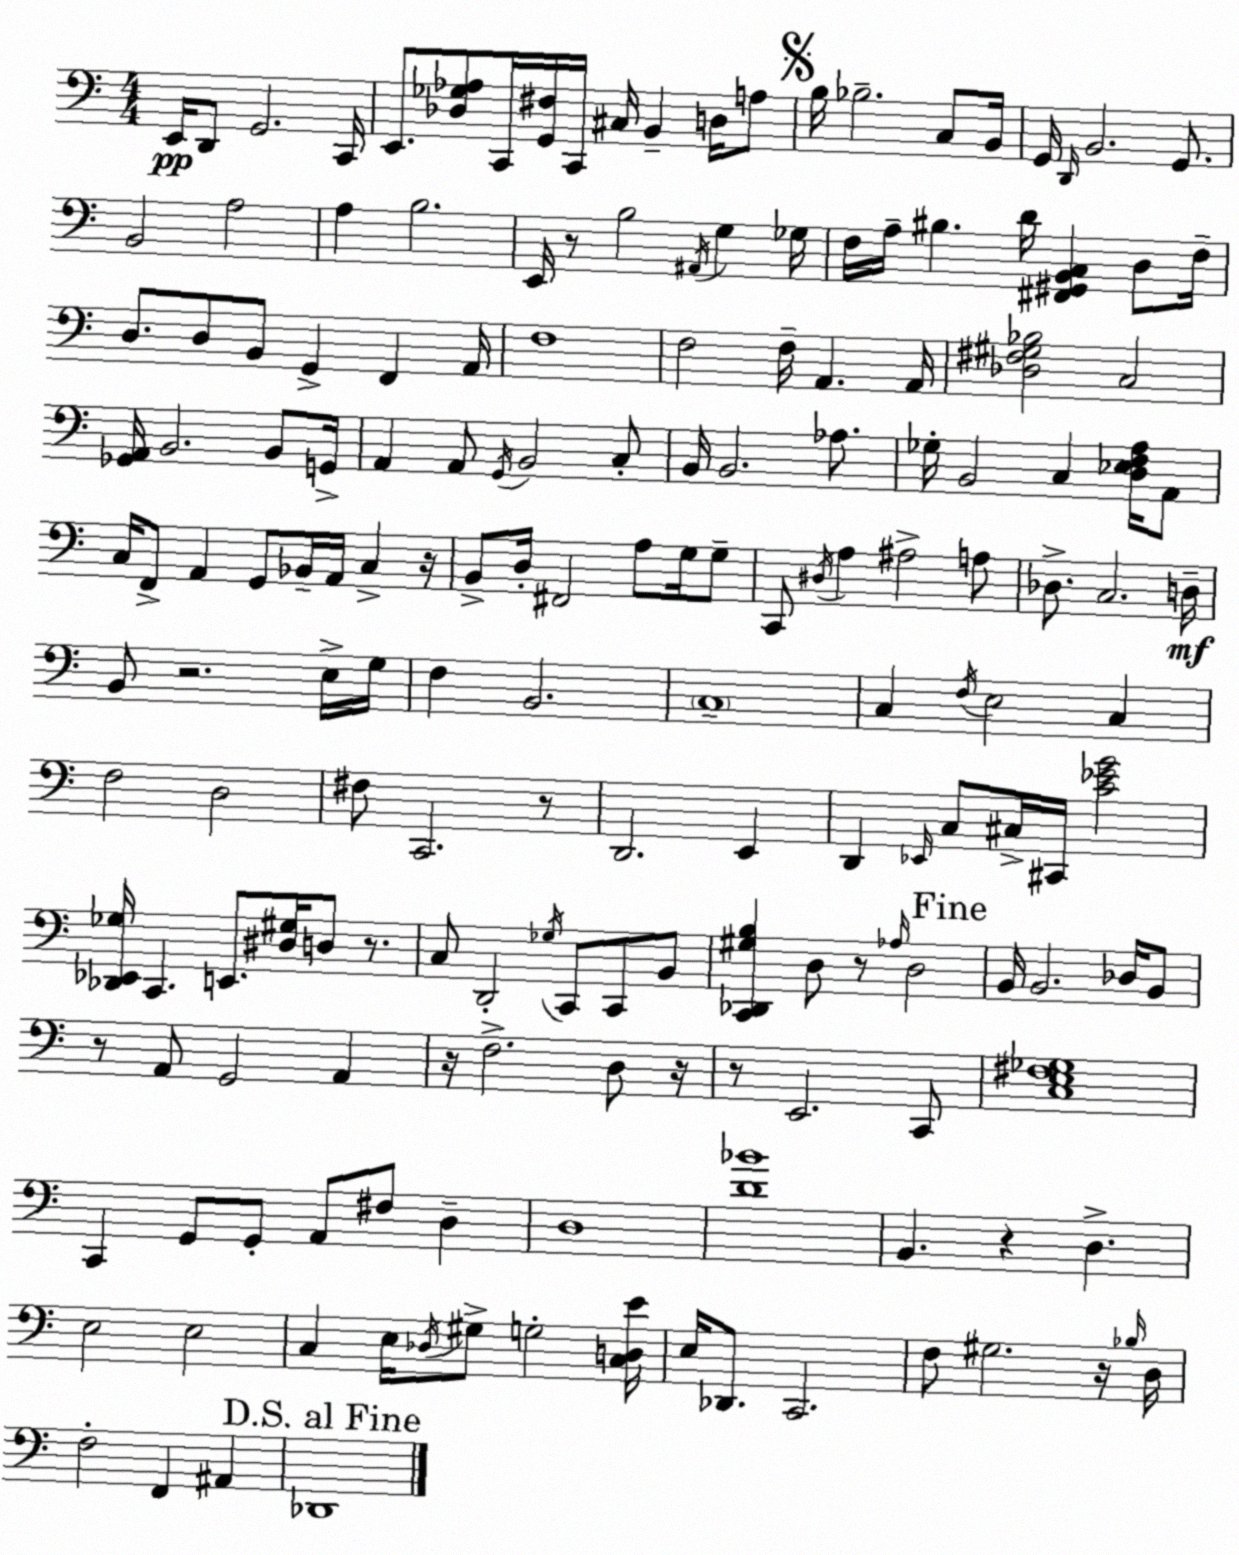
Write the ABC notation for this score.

X:1
T:
M:4/4
L:1/8
K:Am clef=bass
!pp!E,,/2 D,, G,,6 C,,/2 | E,,3/2 [_D,_G,_A,] C,,/2 [=G,,^F,]/2 C,,/2 ^C,/2 !tenuto!B,,2 =D,/2 =A, !segno!| B,/2 !tenuto!_B,6 C, =B,,/2 | G,,/2 {D,,/2} B,,6 G,,3/2 |
B,,4 A,4 | A,2 B,6 | E,,/2 z B,4 {/^A,,/2} G,2 _G,/2 | F,/2 !tenuto!A,/2 ^B,3 D/2 [^F,,^G,,=B,,C,]2 D, !tenuto!=F,/2 |
D,3/2 D, B,, !accent!G,,2 F,,2 A,,/2 | F,8 | F,4 !tenuto!F,/2 A,,3 A,,/2 | [_D,^F,^G,_B,]4 C,4 |
[_G,,A,,]/2 B,,6 B,, !accent!=G,,/2 | A,,2 A,, {/G,,/2} B,,4 .C, | B,,/2 B,,6 _A,3/2 | ._G,/2 B,,4 C,2 [D,_E,F,A,]/2 A,, |
C,/2 !accent!F,, A,,2 G,, !tenuto!_B,,/2 A,,/2 !accent!C,2 z/2 | !accent!B,, .D,/2 ^F,,4 A, G,/2 !tenuto!G, | C,, {/^D,/2} A,2 !accent!^A,4 =A, | !accent!_D,3/2 C,6 !mf!!tenuto!=D,/2 |
B,, z6 !accent!E,/2 G,/2 | F,2 B,,6 | !tenuto!C,8 | C,2 {/F,/2} E,4 C,2 |
F,4 D,4 | ^F, C,,6 z | D,,6 E,,2 | D,,2 {_E,,/2} C, !accent!^C,/2 ^C,,/2 [=C_EG]4 |
[_D,,_E,,_G,]/2 C,,3 =E,,3/2 [^D,^G,]/2 =D, z3/2 | C, .D,,4 {/_G,/2} C,, C,, B,, | [C,,_D,,^G,B,]2 =D, z {_A,/2} =D,4 "^Fine"| B,,/2 B,,6 _D,/2 B,, |
z A,, G,,4 A,,2 | z/2 !accent!F,6 D, z/2 | z E,,6 C,, | [C,E,^F,_G,]8 |
C,,2 G,, .G,, A,, ^F, !tenuto!D,2 | D,8 | [D_B]8 | B,,3 z2 !accent!D,3 |
E,4 E,4 | C,2 E,/2 {/_D,/2} !accent!^G, .=G,4 [C,=D,E]/2 | E,/2 _D,,3/2 C,,6 | F, ^G,6 z/2 {_B,/2} D,/2 |
.F,4 F,,2 ^A,,2 | _D,,8 "^D.S. al Fine"|]